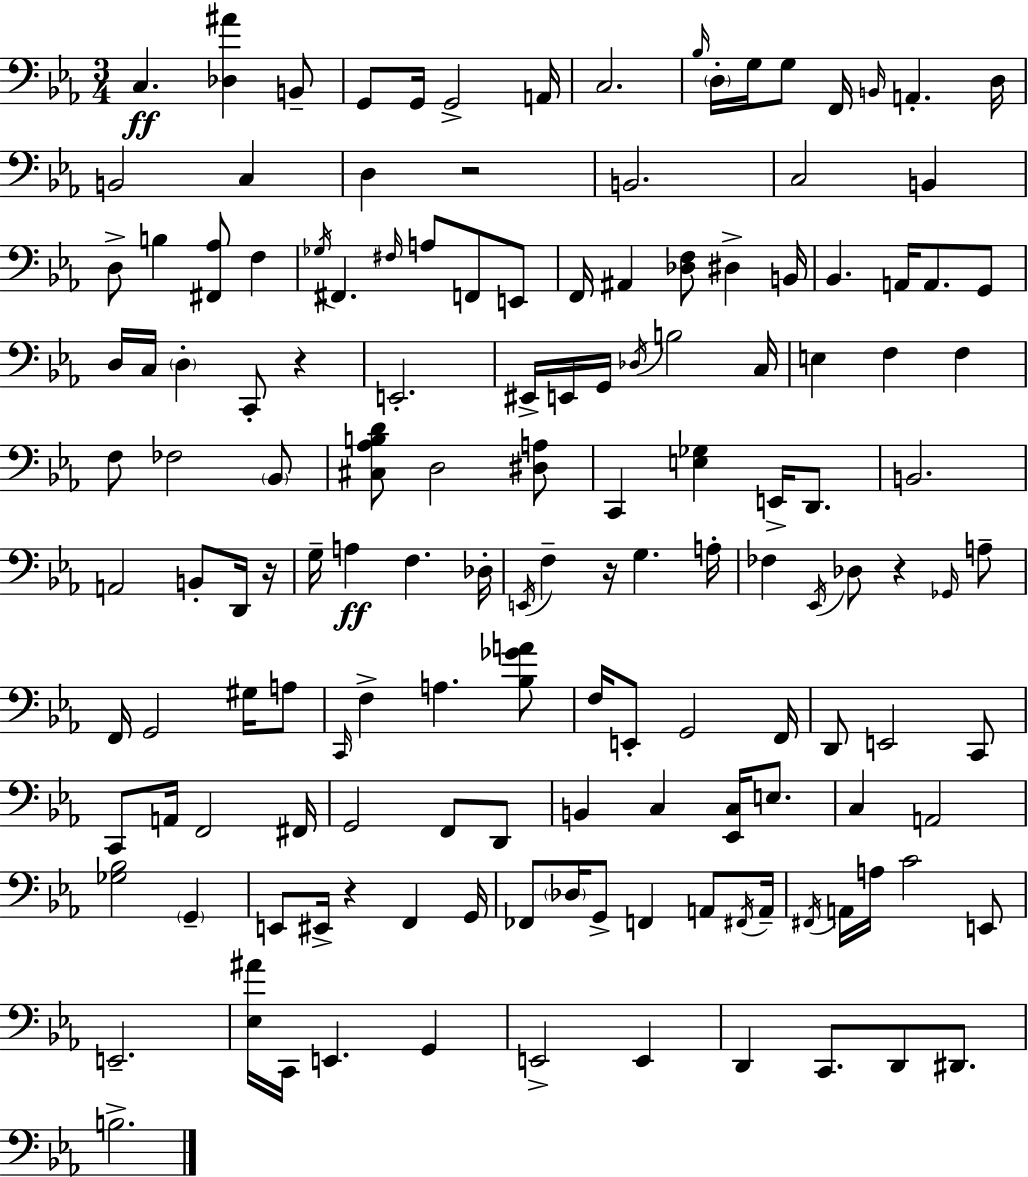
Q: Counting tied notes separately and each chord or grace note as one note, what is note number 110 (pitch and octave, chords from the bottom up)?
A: A2